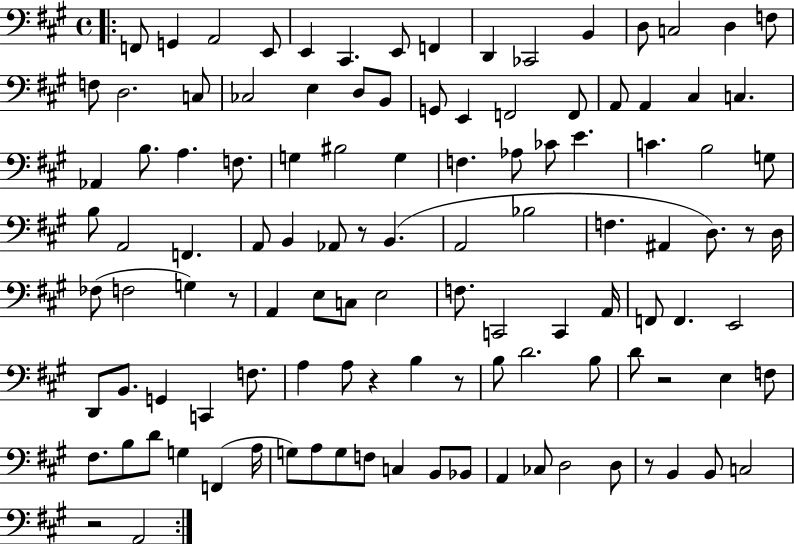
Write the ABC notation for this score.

X:1
T:
M:C
L:1/8
K:A clef=bass
|: =F,, =G,,2 A,,4 E,, | E,,2 C,,3 E,, =F,,2 | D,,2 _C,,4 B,,2 | D, =C,4 D,2 =F, |
=F, D,6 =C, | _C,4 E,2 D, B,, | =G,, E,,2 =F,,4 =F,, | A,, A,,2 C,2 =C,3 |
_A,,2 B,3/2 =A,3 =F,3/2 | =G,2 ^B,4 =G,2 | =F,3 _A, _C E3 | =C3 B,4 =G, |
B, A,,4 =F,,3 | A,, B,,2 _A,, z (B,,3 | A,,4 _B,4 | =F,3 ^A,,2 D,3/2) z D,/2 |
(_F, =F,4 =G,2) z | A,,2 E, =C, E,4 | =F,3/2 =C,,4 =C,,2 A,,/2 | =F,, =F,,3 E,,4 |
D,, B,,3/2 =G,,2 =C,,2 =F,3/2 | A,2 A, z2 B,2 z | B, D6 B, | D z4 E,2 =F, |
F,3/2 B, D =G,2 (=F,,2 A,/2 | =G,) A, =G, =F, =C,2 B,, _B,, | A,,2 _C, D,4 D, | z B,,2 B,, =C,4 |
z4 A,,4 :|